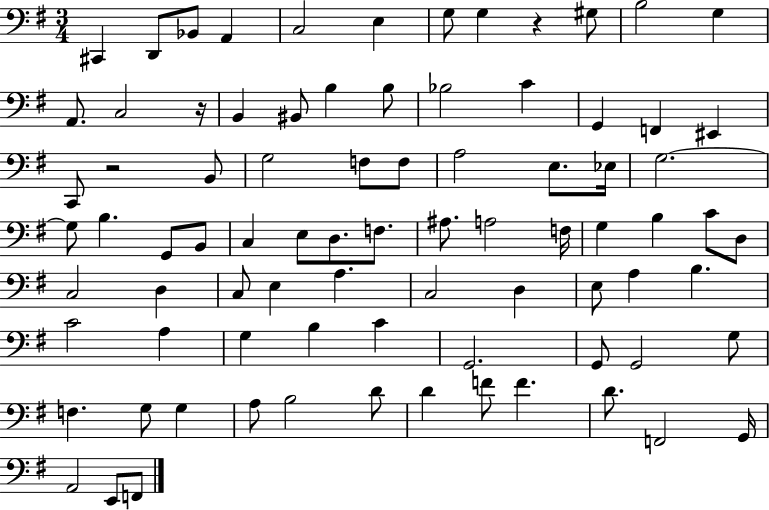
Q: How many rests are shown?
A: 3